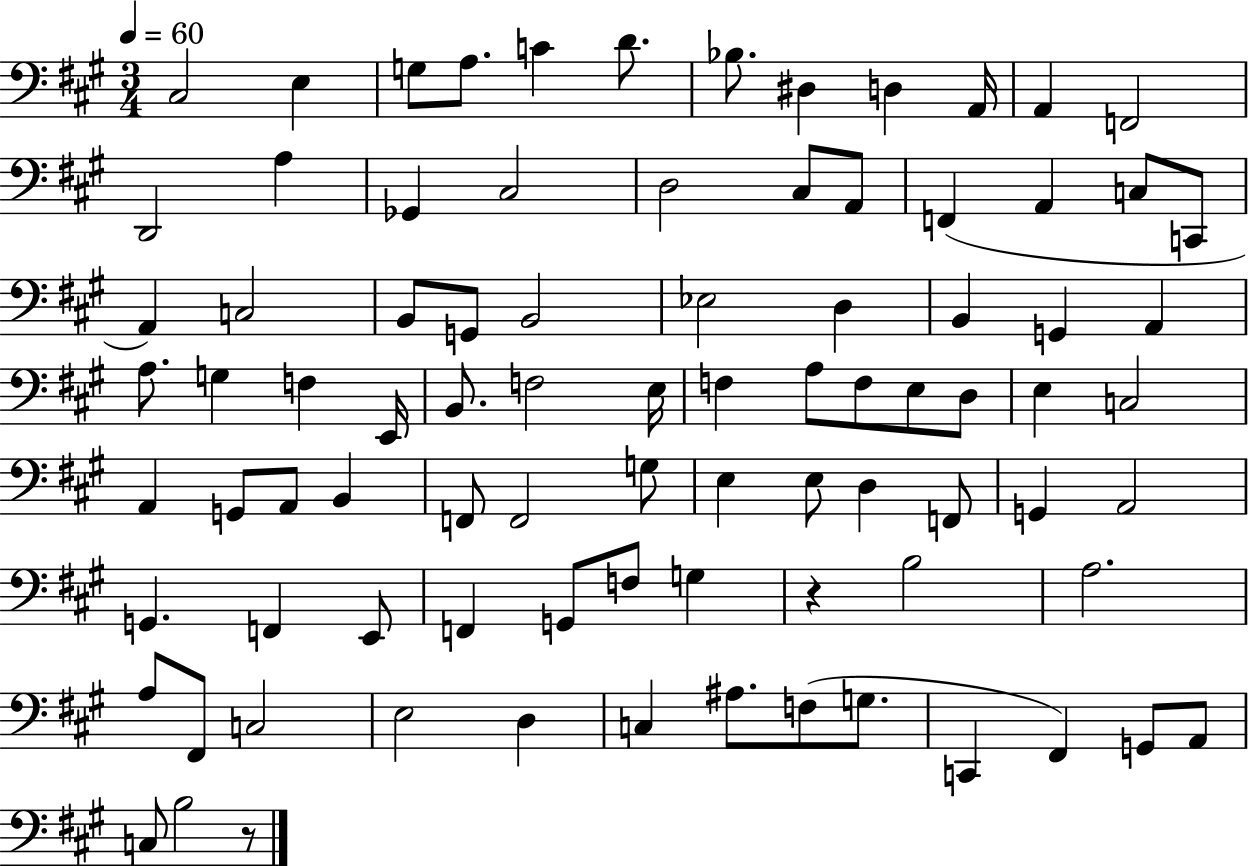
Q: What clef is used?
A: bass